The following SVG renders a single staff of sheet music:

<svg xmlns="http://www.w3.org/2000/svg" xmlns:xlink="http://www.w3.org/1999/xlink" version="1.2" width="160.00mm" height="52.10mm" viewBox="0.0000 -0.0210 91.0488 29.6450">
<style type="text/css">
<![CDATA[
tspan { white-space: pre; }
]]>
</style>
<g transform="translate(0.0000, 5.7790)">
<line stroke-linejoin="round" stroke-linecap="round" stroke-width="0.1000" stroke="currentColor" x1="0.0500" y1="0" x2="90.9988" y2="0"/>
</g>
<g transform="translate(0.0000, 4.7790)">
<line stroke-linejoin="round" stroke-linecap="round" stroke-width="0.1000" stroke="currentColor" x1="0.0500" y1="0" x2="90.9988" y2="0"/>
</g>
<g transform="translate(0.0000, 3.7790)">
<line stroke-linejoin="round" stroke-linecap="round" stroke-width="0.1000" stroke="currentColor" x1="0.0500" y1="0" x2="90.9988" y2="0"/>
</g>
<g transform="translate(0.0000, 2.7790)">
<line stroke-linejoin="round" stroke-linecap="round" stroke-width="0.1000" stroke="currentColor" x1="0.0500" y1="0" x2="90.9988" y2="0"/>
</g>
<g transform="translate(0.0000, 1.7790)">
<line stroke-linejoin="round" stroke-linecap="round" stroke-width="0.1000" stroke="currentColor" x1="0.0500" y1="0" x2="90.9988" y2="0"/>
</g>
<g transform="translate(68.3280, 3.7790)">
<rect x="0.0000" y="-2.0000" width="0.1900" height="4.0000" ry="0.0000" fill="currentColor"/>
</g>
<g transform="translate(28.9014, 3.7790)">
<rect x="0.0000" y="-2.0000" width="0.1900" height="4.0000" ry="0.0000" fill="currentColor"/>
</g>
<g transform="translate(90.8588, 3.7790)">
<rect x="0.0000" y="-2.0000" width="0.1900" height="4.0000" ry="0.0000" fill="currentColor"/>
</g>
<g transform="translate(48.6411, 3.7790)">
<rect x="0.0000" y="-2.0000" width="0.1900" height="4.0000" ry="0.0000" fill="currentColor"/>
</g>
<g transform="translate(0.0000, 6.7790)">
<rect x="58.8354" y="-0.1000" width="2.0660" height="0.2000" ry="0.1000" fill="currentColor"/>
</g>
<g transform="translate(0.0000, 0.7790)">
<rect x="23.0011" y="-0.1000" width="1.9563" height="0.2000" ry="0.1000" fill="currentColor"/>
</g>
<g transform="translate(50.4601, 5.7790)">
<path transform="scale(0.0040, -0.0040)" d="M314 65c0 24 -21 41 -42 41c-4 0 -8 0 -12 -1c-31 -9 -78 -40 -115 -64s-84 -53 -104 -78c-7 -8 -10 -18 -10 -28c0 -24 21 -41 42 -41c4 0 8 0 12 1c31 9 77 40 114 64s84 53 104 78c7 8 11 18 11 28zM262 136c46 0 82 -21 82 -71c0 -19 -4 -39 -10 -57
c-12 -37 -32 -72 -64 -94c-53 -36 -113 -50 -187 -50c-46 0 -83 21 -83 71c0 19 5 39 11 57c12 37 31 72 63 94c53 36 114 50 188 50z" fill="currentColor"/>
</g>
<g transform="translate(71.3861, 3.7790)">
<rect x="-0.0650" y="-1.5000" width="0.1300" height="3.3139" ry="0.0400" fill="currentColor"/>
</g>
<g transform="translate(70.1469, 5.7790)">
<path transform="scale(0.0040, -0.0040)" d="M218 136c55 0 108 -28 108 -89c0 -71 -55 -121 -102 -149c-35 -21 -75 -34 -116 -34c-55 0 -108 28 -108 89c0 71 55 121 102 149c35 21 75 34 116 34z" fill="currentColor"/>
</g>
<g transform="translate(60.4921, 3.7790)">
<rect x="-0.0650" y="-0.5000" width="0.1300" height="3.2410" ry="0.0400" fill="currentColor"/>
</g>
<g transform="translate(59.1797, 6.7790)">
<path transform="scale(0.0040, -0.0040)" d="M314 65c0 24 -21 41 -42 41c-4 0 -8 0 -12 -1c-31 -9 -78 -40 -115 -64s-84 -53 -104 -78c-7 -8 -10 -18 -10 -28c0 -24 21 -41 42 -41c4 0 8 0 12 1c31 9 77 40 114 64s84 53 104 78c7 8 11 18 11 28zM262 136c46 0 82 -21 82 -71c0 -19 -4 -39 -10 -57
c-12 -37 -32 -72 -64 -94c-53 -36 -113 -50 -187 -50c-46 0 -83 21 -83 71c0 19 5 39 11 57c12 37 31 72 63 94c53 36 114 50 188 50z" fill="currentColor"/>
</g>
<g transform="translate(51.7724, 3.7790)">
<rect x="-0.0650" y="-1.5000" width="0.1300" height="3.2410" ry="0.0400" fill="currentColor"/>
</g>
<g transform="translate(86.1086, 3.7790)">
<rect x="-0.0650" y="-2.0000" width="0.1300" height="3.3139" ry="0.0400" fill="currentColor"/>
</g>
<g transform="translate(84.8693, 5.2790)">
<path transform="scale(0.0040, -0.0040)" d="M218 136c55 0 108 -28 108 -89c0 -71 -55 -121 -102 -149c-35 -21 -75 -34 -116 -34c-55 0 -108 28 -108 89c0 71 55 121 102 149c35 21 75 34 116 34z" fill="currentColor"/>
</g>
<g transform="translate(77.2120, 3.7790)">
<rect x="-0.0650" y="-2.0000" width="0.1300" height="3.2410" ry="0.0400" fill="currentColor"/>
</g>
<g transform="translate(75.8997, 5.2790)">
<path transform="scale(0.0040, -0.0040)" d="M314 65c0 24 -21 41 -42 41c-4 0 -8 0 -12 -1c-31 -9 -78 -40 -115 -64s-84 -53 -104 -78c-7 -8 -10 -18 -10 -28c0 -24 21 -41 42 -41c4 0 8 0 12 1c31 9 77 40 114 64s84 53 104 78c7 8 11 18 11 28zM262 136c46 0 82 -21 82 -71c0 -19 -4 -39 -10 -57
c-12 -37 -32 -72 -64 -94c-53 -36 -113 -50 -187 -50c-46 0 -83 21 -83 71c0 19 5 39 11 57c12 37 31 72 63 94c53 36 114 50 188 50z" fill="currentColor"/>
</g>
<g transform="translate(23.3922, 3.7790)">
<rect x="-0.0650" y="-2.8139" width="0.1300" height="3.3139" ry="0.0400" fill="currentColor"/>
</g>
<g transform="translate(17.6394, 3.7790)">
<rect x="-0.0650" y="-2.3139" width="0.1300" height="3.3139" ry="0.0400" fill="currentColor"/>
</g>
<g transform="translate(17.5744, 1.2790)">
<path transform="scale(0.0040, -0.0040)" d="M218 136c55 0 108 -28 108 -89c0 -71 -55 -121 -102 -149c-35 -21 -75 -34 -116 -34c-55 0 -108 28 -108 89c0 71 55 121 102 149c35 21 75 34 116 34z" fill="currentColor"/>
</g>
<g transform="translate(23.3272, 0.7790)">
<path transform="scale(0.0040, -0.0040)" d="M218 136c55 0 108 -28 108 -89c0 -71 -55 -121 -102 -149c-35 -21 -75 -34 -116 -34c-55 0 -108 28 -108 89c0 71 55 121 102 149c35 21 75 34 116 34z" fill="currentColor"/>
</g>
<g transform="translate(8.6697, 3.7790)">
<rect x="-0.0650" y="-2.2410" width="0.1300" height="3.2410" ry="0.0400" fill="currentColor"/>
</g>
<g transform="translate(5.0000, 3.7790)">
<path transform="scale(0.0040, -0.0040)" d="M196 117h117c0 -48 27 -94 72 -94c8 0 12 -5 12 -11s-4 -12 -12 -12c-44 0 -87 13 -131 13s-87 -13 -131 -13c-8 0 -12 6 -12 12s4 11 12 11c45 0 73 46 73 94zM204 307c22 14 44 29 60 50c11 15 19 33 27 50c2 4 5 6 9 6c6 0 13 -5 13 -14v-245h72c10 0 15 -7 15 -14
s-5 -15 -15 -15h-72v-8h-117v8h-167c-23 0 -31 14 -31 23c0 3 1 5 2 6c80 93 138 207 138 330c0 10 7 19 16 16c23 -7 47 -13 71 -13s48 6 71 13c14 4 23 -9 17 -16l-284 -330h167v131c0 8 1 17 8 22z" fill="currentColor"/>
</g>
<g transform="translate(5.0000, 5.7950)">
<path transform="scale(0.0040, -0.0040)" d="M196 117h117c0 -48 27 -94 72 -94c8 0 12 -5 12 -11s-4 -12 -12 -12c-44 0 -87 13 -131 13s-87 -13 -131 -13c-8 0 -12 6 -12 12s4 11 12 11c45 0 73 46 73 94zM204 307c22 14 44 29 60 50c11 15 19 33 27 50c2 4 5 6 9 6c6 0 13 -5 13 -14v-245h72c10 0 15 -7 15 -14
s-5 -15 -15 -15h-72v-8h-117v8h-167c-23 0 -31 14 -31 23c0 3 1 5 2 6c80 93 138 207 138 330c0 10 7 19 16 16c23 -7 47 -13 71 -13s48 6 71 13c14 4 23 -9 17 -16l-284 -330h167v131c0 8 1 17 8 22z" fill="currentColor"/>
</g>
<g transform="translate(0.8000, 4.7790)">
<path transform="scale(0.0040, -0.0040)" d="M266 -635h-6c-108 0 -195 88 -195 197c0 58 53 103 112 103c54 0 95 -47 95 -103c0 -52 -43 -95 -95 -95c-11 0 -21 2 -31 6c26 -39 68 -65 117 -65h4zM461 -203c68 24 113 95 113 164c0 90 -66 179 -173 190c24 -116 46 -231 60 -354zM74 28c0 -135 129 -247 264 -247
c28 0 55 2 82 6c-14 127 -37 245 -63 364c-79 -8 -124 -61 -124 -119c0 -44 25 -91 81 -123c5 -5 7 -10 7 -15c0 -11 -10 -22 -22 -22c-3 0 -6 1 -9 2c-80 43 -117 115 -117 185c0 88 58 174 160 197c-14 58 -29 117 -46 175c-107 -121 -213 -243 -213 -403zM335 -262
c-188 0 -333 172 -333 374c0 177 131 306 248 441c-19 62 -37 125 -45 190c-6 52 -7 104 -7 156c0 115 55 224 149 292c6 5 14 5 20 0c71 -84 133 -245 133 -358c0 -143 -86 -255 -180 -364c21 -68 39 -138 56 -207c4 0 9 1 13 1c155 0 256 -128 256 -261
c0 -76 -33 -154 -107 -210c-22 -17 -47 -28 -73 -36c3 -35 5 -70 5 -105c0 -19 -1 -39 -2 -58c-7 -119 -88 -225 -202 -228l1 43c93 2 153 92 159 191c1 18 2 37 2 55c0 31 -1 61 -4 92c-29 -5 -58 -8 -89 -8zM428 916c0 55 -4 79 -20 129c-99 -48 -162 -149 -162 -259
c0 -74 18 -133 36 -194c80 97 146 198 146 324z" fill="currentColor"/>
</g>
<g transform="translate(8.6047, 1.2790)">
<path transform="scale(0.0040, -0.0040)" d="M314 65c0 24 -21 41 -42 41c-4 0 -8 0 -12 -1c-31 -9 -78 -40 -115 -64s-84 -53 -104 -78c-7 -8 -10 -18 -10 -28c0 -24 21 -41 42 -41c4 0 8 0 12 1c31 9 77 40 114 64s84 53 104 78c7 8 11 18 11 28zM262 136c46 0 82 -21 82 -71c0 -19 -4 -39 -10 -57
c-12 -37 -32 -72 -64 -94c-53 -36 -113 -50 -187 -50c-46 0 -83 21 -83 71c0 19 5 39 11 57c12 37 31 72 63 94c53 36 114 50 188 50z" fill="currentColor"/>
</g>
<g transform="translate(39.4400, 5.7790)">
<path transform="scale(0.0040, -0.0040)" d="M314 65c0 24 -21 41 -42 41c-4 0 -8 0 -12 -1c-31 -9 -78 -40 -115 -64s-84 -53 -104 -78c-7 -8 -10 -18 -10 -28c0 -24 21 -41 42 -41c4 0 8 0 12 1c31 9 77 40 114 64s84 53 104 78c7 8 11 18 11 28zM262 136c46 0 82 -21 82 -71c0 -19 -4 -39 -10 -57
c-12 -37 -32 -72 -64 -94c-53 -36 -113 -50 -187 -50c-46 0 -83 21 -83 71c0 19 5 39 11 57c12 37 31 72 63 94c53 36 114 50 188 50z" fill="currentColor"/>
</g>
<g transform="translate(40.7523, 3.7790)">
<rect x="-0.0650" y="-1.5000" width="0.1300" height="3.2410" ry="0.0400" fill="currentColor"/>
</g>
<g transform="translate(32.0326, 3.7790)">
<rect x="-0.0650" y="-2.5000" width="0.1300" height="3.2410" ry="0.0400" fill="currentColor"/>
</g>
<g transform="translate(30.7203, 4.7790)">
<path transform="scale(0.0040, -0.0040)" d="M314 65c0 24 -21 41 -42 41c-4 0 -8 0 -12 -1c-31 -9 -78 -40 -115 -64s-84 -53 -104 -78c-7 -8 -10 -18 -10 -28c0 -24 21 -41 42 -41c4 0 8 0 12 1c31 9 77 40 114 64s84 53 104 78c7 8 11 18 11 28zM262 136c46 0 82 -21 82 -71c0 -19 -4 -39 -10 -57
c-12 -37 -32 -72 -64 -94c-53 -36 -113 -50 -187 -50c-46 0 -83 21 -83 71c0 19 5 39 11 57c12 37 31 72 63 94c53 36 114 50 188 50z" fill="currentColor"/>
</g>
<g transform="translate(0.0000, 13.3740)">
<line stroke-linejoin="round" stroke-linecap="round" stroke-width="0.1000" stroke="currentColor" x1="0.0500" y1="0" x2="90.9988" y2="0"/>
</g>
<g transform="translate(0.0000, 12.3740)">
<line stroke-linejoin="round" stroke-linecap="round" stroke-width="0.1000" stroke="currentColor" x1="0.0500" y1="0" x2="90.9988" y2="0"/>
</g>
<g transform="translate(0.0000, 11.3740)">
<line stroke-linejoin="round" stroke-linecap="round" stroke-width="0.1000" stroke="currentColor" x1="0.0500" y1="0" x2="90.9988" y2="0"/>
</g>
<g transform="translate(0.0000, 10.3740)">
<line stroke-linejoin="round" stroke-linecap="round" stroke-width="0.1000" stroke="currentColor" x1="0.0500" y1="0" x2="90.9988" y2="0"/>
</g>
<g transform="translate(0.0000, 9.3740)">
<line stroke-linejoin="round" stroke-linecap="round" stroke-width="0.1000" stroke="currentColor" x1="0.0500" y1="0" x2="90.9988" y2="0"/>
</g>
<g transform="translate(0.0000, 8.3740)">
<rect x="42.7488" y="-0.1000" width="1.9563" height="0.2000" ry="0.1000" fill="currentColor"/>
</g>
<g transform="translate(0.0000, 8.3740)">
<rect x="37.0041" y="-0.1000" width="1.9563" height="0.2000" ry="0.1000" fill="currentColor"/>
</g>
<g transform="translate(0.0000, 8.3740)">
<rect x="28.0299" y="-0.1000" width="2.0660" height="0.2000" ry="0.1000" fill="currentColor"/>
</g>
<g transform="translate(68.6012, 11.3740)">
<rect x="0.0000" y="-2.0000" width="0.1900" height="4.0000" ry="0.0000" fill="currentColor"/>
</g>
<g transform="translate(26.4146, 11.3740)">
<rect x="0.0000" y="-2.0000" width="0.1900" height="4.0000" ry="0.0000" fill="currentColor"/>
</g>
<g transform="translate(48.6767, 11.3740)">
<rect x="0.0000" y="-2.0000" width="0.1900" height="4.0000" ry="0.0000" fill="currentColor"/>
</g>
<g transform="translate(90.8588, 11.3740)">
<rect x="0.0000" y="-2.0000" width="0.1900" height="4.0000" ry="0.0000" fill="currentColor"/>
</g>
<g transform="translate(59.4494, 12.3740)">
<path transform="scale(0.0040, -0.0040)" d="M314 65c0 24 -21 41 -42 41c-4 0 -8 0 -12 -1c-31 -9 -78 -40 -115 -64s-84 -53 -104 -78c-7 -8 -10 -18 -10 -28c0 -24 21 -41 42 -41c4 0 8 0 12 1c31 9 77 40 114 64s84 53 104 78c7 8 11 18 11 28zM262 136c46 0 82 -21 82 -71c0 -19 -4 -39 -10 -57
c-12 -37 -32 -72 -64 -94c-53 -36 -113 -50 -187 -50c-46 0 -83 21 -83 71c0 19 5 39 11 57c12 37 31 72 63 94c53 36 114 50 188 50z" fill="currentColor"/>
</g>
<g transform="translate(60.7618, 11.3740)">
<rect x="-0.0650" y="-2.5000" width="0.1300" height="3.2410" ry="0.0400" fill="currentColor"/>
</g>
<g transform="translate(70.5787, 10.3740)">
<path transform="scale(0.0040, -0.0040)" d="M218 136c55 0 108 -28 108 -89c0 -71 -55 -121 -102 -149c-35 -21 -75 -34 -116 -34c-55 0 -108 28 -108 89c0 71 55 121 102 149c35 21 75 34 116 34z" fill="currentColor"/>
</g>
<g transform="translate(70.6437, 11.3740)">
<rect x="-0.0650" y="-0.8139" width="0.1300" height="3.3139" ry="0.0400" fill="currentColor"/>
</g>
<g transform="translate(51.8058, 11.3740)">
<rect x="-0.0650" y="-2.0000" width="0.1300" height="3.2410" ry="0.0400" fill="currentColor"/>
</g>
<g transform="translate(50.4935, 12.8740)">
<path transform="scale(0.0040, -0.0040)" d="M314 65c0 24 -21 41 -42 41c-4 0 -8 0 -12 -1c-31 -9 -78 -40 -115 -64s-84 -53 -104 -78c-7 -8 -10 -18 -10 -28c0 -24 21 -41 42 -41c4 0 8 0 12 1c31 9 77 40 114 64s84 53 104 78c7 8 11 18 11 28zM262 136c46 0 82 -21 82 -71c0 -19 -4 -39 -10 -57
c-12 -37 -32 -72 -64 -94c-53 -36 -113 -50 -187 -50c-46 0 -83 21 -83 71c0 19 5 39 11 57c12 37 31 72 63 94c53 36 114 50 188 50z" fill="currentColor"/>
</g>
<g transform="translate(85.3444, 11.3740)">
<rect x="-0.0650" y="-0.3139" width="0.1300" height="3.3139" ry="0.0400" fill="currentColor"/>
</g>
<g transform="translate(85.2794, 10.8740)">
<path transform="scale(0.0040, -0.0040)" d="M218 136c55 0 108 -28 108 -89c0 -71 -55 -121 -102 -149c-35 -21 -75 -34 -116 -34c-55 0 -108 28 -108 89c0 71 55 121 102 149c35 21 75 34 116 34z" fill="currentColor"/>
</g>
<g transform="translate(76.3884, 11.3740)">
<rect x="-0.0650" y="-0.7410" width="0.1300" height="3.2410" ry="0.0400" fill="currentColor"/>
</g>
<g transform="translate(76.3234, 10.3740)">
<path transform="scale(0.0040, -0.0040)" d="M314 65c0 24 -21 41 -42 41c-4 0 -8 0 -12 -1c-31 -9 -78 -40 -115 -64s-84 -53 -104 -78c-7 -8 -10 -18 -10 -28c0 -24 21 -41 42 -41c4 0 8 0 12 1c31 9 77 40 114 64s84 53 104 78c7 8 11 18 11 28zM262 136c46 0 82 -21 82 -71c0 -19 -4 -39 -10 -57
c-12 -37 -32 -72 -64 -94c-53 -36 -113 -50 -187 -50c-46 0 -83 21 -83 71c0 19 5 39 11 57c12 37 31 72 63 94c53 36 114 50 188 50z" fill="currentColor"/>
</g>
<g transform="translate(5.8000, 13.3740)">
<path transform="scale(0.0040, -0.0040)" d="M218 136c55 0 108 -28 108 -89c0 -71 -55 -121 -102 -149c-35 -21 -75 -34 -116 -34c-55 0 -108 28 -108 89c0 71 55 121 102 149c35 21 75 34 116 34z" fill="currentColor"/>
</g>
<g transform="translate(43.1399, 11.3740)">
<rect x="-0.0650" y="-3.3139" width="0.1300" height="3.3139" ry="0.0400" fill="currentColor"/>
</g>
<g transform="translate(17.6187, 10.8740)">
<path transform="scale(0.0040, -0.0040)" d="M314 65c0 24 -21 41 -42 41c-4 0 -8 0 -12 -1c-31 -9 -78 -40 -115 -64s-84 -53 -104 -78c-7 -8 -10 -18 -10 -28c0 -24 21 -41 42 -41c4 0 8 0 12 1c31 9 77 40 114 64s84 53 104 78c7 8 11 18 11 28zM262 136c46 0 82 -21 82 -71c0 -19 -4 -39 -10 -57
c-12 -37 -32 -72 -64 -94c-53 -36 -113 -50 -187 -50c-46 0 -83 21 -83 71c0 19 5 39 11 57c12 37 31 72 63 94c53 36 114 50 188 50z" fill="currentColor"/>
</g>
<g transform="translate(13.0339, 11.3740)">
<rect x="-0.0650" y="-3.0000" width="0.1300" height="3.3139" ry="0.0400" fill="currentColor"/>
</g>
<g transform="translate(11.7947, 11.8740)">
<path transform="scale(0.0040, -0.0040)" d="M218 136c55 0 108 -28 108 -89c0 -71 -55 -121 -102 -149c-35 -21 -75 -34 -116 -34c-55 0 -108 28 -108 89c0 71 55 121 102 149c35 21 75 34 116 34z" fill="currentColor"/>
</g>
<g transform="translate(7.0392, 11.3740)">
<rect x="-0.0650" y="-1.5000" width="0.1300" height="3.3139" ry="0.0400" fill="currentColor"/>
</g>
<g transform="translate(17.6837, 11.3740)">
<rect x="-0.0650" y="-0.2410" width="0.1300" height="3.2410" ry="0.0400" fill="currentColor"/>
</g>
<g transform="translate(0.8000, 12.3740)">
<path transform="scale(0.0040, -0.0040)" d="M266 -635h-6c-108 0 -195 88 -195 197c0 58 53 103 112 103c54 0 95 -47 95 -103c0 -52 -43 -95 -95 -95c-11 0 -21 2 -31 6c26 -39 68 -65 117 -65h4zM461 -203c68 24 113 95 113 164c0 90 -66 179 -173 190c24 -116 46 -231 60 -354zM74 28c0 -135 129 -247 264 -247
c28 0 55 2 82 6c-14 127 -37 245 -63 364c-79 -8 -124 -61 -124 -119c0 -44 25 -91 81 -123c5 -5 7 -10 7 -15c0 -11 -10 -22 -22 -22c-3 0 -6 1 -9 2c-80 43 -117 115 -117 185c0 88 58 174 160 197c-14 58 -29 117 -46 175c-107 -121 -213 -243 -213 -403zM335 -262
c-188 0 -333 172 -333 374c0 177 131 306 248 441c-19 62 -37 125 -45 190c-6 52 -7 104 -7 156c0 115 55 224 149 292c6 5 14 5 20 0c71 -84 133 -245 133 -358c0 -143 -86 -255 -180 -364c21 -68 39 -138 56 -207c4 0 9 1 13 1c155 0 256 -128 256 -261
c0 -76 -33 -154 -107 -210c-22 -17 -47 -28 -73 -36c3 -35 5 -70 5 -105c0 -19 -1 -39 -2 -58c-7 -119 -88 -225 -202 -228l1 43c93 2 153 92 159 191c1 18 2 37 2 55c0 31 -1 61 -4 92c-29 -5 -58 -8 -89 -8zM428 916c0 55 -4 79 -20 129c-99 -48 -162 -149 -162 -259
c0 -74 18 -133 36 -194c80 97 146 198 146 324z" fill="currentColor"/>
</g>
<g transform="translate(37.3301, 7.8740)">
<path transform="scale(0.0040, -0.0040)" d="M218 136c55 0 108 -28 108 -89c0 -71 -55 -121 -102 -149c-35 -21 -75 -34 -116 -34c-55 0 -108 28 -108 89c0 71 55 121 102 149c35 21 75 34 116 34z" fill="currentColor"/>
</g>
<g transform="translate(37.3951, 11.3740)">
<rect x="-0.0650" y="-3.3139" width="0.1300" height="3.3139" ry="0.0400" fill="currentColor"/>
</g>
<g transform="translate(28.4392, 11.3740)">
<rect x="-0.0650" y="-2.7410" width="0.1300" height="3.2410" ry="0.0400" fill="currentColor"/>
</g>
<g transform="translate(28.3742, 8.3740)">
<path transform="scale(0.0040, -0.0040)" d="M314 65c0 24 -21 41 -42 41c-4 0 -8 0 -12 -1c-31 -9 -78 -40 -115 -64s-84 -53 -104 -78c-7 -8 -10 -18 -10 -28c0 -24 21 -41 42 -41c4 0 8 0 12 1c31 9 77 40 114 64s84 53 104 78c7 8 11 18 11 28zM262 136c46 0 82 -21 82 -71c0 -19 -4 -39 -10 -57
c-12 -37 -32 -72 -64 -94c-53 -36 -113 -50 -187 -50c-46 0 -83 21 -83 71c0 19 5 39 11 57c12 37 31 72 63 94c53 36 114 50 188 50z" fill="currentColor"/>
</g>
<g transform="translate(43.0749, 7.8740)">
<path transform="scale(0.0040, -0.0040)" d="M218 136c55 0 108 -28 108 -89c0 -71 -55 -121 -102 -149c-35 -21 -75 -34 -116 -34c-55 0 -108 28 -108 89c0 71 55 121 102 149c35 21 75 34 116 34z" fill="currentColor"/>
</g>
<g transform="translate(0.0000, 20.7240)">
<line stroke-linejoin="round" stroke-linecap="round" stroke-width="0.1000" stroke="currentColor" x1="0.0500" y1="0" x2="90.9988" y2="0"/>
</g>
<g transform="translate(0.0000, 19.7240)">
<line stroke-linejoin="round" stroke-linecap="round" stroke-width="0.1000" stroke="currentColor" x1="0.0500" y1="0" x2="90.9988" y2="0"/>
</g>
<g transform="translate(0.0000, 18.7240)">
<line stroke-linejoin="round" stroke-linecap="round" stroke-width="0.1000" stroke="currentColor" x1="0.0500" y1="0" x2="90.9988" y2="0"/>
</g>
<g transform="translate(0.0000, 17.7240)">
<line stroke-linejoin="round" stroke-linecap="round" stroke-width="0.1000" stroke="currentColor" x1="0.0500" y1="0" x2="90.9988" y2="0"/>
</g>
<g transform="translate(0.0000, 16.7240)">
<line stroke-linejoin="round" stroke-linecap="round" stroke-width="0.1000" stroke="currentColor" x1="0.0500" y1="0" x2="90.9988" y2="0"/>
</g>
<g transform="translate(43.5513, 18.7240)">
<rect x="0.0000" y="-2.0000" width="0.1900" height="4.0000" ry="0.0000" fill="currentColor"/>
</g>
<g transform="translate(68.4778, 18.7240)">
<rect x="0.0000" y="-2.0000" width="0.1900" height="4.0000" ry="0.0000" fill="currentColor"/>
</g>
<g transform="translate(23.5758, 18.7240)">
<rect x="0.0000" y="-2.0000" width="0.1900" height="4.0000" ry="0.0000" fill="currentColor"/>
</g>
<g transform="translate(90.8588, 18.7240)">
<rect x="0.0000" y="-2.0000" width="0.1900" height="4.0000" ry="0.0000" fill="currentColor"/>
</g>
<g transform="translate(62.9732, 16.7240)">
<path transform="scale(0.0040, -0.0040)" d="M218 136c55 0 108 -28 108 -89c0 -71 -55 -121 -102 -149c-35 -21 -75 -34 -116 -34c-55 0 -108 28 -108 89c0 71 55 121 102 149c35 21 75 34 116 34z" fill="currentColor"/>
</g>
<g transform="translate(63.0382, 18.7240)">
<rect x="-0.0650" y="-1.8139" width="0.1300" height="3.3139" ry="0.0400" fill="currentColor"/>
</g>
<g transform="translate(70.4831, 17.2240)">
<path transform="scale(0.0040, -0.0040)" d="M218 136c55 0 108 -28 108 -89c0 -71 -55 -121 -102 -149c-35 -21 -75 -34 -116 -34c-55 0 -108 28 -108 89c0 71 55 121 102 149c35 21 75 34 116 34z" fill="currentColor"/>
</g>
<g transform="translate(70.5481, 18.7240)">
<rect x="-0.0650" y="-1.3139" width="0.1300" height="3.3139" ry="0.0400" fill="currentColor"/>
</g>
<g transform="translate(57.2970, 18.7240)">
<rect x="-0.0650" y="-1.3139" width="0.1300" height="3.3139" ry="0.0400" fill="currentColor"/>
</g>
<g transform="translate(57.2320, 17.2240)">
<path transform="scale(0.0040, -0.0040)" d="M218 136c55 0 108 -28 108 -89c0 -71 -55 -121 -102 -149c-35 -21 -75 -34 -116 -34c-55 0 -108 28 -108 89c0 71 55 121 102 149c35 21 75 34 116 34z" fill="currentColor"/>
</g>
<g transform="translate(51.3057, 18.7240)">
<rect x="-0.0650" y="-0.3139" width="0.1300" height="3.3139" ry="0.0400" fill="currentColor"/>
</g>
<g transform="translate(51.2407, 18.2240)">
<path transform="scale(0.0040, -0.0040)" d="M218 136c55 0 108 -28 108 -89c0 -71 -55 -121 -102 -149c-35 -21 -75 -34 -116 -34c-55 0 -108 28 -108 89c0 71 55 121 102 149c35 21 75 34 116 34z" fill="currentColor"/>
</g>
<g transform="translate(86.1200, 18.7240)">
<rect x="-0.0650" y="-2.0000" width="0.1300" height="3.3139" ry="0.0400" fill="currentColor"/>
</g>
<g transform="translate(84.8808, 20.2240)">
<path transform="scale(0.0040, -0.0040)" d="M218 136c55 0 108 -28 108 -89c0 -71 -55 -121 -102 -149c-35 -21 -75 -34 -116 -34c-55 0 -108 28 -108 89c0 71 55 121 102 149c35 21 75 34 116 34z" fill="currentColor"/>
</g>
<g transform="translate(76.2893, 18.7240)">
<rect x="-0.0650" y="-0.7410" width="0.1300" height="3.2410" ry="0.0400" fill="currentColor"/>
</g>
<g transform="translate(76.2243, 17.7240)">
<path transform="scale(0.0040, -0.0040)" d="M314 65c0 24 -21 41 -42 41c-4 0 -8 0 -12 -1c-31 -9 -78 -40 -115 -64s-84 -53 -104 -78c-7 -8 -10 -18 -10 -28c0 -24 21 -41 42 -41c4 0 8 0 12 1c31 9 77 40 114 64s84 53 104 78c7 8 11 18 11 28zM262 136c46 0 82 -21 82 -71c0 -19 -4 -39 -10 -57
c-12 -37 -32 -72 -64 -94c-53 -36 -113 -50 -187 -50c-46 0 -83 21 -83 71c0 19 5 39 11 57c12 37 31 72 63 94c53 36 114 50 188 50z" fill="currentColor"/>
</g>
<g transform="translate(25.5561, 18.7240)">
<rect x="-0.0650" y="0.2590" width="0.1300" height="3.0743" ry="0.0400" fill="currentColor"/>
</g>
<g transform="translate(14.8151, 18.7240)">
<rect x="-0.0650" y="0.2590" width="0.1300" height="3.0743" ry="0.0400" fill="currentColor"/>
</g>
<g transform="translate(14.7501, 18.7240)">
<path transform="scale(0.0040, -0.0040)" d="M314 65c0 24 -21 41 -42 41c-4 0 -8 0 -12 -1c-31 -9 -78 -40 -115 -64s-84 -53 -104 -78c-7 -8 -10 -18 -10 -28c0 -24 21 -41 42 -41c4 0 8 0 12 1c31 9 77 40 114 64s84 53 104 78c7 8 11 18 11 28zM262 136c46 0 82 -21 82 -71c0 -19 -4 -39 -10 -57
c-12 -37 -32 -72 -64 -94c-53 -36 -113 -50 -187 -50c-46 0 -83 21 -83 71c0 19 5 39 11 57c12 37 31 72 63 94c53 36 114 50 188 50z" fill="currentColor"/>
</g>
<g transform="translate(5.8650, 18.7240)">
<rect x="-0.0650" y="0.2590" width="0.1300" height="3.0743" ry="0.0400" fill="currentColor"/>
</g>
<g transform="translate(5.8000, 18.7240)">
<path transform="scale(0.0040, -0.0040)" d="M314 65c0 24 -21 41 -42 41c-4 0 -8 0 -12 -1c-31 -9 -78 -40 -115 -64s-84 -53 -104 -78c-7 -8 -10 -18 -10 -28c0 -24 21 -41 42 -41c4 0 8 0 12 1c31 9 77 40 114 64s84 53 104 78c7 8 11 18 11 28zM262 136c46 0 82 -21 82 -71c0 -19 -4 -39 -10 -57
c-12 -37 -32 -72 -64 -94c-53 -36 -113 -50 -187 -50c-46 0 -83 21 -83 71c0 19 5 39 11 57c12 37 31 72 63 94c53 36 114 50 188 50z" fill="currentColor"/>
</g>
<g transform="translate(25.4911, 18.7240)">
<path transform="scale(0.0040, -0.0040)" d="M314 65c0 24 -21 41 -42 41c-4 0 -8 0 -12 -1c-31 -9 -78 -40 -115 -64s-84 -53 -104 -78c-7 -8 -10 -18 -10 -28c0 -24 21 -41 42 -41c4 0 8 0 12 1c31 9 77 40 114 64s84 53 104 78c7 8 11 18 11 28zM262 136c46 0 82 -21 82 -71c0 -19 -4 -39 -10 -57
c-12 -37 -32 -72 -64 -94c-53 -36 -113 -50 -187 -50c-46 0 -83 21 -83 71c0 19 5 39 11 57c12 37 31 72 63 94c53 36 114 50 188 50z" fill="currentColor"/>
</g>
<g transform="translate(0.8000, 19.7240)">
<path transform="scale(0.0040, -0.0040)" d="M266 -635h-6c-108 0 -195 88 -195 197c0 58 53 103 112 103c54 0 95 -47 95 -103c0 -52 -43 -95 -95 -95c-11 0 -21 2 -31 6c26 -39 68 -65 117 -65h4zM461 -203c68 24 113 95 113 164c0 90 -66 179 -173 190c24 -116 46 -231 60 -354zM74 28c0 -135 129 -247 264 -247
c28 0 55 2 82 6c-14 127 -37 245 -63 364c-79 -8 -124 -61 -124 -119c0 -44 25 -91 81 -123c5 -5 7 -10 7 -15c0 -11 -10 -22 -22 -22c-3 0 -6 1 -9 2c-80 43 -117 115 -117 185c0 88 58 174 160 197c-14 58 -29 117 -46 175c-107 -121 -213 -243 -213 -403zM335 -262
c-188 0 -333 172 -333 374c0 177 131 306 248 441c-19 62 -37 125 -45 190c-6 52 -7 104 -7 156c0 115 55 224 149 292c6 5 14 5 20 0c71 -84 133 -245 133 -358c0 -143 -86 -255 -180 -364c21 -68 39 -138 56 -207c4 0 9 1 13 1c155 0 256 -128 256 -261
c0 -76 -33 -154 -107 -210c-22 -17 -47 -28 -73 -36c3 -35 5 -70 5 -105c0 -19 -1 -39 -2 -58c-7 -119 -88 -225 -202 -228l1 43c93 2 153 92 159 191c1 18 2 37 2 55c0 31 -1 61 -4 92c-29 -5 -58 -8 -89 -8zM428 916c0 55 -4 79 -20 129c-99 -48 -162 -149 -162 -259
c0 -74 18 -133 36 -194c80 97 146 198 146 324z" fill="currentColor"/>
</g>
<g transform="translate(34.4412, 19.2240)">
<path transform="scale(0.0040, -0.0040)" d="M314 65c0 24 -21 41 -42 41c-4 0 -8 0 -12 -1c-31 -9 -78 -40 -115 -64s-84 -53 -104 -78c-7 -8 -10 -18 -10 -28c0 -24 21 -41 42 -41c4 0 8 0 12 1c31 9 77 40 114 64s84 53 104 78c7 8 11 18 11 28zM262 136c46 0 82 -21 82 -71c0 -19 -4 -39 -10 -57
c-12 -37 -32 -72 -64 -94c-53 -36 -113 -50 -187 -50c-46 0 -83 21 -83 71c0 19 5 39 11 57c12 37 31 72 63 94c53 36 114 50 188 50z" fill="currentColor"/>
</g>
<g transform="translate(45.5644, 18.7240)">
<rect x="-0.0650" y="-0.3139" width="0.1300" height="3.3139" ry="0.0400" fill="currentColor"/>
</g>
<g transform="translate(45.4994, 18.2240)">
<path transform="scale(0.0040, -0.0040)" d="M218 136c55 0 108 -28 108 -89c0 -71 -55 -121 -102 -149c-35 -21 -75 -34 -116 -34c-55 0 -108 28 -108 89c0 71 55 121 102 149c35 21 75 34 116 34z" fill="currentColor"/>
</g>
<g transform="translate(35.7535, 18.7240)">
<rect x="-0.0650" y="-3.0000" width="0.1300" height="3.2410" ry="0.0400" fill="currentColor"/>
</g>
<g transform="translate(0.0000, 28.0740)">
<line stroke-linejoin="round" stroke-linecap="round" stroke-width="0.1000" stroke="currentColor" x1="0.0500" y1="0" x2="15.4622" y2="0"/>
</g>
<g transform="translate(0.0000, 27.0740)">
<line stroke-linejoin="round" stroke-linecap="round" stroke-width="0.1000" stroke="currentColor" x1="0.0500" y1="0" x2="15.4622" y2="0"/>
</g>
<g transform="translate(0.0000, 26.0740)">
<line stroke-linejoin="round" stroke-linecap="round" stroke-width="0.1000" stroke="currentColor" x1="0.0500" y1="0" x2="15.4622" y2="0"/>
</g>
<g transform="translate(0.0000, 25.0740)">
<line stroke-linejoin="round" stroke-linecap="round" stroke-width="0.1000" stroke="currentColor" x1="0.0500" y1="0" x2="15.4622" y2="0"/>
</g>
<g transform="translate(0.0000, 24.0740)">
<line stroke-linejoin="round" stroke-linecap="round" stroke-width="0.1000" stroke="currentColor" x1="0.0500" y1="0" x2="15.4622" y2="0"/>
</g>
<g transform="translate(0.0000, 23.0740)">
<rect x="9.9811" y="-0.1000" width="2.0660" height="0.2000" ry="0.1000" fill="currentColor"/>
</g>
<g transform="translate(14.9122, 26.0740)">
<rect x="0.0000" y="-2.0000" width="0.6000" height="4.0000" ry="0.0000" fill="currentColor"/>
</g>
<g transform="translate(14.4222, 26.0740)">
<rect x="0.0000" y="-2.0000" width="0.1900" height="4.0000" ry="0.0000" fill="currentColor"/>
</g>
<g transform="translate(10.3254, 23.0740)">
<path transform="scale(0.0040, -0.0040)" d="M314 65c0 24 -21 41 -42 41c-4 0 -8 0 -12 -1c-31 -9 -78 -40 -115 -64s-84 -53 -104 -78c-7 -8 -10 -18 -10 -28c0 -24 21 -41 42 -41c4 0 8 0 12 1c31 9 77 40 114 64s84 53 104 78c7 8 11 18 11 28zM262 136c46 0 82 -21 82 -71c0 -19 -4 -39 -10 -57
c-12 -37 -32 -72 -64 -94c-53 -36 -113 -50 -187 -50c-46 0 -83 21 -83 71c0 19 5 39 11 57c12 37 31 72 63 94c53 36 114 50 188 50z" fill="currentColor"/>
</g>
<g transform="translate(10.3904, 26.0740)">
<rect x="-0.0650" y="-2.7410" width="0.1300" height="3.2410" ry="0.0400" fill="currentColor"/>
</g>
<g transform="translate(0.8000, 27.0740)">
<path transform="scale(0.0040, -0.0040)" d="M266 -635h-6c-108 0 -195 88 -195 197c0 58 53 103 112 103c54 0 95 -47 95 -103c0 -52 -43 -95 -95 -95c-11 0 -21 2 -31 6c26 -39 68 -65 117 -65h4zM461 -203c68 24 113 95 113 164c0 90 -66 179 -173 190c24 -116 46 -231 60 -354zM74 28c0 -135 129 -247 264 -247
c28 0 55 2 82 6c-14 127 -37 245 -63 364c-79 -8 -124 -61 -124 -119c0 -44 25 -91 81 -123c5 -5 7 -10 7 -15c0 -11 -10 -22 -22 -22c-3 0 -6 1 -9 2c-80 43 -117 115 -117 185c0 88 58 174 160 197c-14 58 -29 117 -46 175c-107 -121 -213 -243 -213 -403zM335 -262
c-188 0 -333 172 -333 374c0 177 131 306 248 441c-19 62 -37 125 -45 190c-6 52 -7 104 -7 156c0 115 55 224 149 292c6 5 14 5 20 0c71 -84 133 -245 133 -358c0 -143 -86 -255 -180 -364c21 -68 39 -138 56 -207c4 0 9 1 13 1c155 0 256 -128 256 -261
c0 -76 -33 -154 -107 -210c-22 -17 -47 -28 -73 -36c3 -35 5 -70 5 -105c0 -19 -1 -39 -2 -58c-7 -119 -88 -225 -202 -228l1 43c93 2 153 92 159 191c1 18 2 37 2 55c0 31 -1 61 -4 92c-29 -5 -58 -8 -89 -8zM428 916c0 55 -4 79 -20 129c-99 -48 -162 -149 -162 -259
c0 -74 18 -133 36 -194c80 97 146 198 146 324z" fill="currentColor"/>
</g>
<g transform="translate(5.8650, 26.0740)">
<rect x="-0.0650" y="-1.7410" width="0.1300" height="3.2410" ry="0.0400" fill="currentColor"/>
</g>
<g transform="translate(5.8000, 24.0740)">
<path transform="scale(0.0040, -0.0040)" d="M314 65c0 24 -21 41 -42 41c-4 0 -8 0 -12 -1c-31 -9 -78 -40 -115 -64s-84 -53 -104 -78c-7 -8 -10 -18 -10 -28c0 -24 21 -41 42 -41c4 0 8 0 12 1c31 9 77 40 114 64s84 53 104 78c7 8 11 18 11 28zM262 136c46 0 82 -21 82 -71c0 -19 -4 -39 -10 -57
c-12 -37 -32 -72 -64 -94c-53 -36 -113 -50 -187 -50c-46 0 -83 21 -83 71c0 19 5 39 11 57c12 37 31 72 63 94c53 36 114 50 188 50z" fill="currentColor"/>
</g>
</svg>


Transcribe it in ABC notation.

X:1
T:
M:4/4
L:1/8
K:C
g4 g2 a2 | G4 E4 | E4 C4 | E2 F4 F2 |
E2 A2 c4 | a4 b2 b2 | F4 G4 | d2 d4 c2 |
B4 B4 | B4 A4 | c2 c2 e2 f2 | e2 d4 F2 |
f4 a4 |]